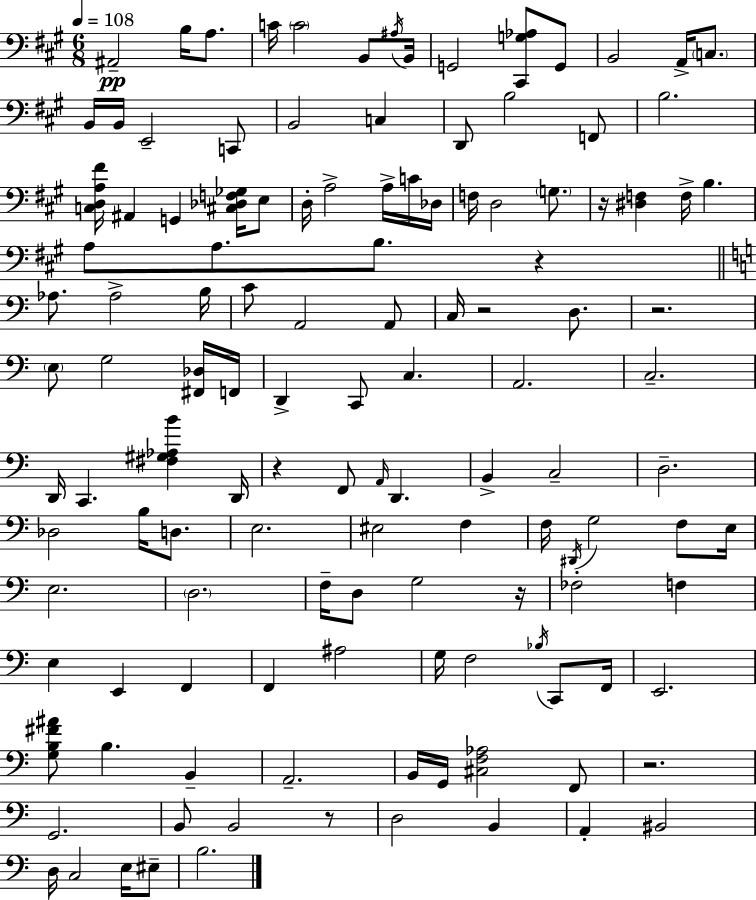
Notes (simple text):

A#2/h B3/s A3/e. C4/s C4/h B2/e {A#3/s} B2/s G2/h [C#2,G3,Ab3]/e G2/e B2/h A2/s C3/e. B2/s B2/s E2/h C2/e B2/h C3/q D2/e B3/h F2/e B3/h. [C3,D3,A3,F#4]/s A#2/q G2/q [C#3,Db3,F3,Gb3]/s E3/e D3/s A3/h A3/s C4/s Db3/s F3/s D3/h G3/e. R/s [D#3,F3]/q F3/s B3/q. A3/e A3/e. B3/e. R/q Ab3/e. Ab3/h B3/s C4/e A2/h A2/e C3/s R/h D3/e. R/h. E3/e G3/h [F#2,Db3]/s F2/s D2/q C2/e C3/q. A2/h. C3/h. D2/s C2/q. [F#3,G#3,Ab3,B4]/q D2/s R/q F2/e {A2/s} D2/q. B2/q C3/h D3/h. Db3/h B3/s D3/e. E3/h. E#3/h F3/q F3/s {D#2/s} G3/h F3/e E3/s E3/h. D3/h. F3/s D3/e G3/h R/s Fb3/h F3/q E3/q E2/q F2/q F2/q A#3/h G3/s F3/h {Bb3/s} C2/e F2/s E2/h. [G3,B3,F#4,A#4]/e B3/q. B2/q A2/h. B2/s G2/s [C#3,F3,Ab3]/h F2/e R/h. G2/h. B2/e B2/h R/e D3/h B2/q A2/q B#2/h D3/s C3/h E3/s E#3/e B3/h.